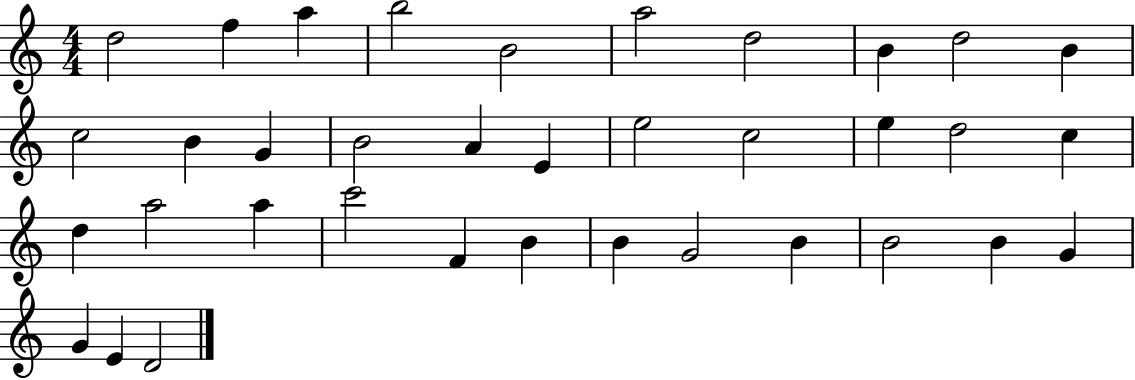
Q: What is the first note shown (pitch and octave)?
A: D5